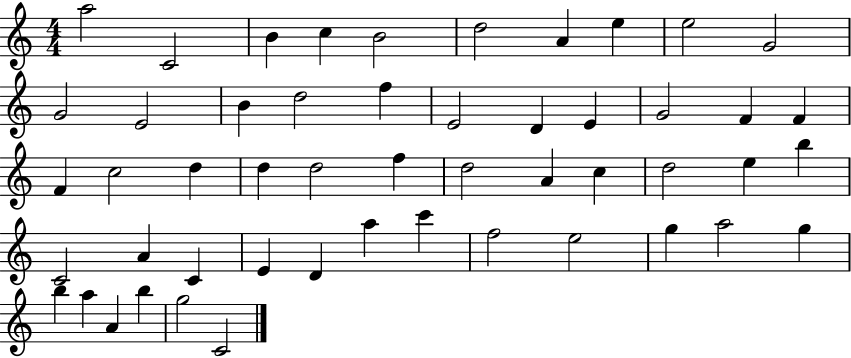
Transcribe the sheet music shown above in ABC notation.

X:1
T:
M:4/4
L:1/8
K:C
a4 C4 | B2 c2 B4 | d4 A2 e2 | e4 G4 |
G4 E4 | B2 d4 f2 | E4 D2 E2 | G4 F2 F2 |
F2 c4 d2 | d2 d4 f2 | d4 A2 c2 | d4 e2 b2 |
C4 A2 C2 | E2 D2 a2 c'2 | f4 e4 | g2 a4 g2 |
b2 a2 A2 b2 | g4 C4 |]